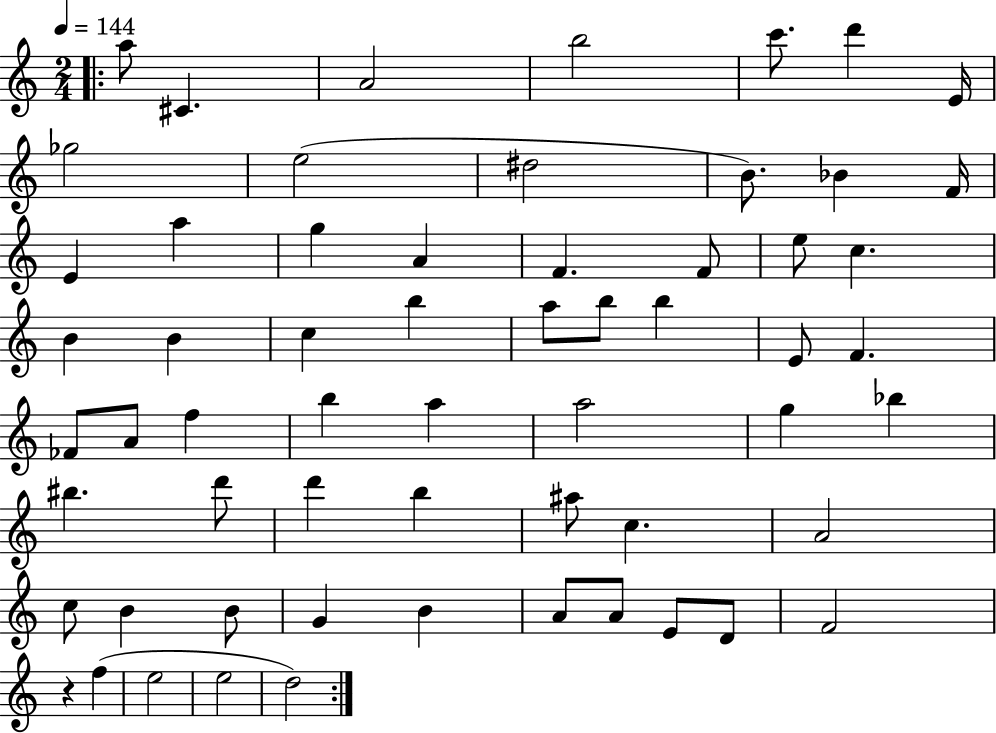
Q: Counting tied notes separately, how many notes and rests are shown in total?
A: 60